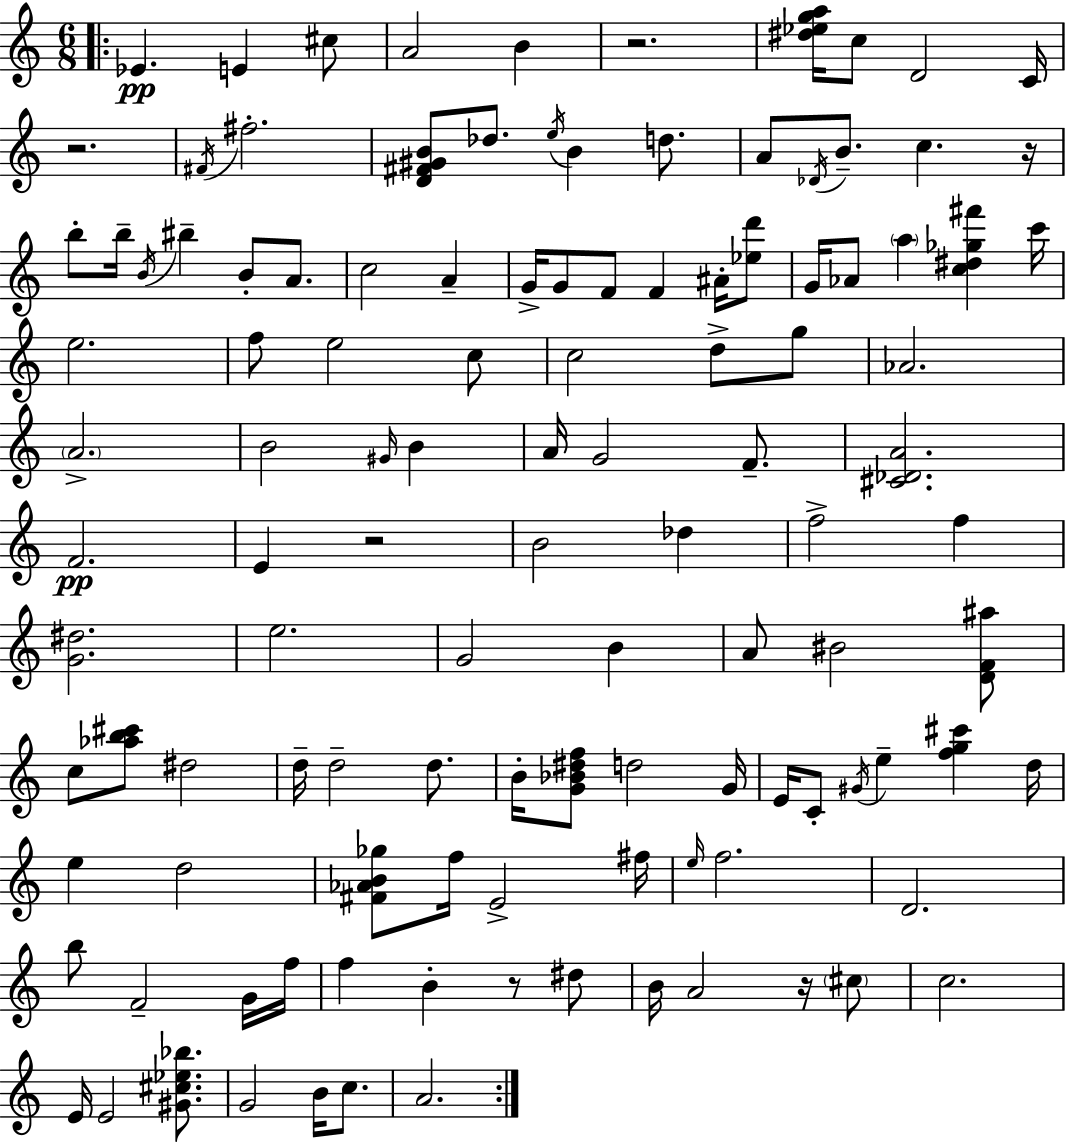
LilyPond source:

{
  \clef treble
  \numericTimeSignature
  \time 6/8
  \key a \minor
  \repeat volta 2 { \bar ".|:" ees'4.\pp e'4 cis''8 | a'2 b'4 | r2. | <dis'' ees'' g'' a''>16 c''8 d'2 c'16 | \break r2. | \acciaccatura { fis'16 } fis''2.-. | <d' fis' gis' b'>8 des''8. \acciaccatura { e''16 } b'4 d''8. | a'8 \acciaccatura { des'16 } b'8.-- c''4. r16 | \break b''8-. b''16-- \acciaccatura { b'16 } bis''4-- b'8-. a'8. | c''2 a'4-- | g'16-> g'8 f'8 f'4 ais'16-. <ees'' d'''>8 | g'16 aes'8 \parenthesize a''4 <c'' dis'' ges'' fis'''>4 c'''16 | \break e''2. | f''8 e''2 c''8 | c''2 d''8-> g''8 | aes'2. | \break \parenthesize a'2.-> | b'2 \grace { gis'16 } b'4 | a'16 g'2 f'8.-- | <cis' des' a'>2. | \break f'2.\pp | e'4 r2 | b'2 des''4 | f''2-> f''4 | \break <g' dis''>2. | e''2. | g'2 b'4 | a'8 bis'2 <d' f' ais''>8 | \break c''8 <aes'' b'' cis'''>8 dis''2 | d''16-- d''2-- d''8. | b'16-. <g' bes' dis'' f''>8 d''2 g'16 | e'16 c'8-. \acciaccatura { gis'16 } e''4-- <f'' g'' cis'''>4 d''16 | \break e''4 d''2 | <fis' aes' b' ges''>8 f''16 e'2-> fis''16 | \grace { e''16 } f''2. | d'2. | \break b''8 f'2-- g'16 f''16 | f''4 b'4-. r8 dis''8 | b'16 a'2 r16 \parenthesize cis''8 | c''2. | \break e'16 e'2 <gis' cis'' ees'' bes''>8. | g'2 b'16 c''8. | a'2. | }
}